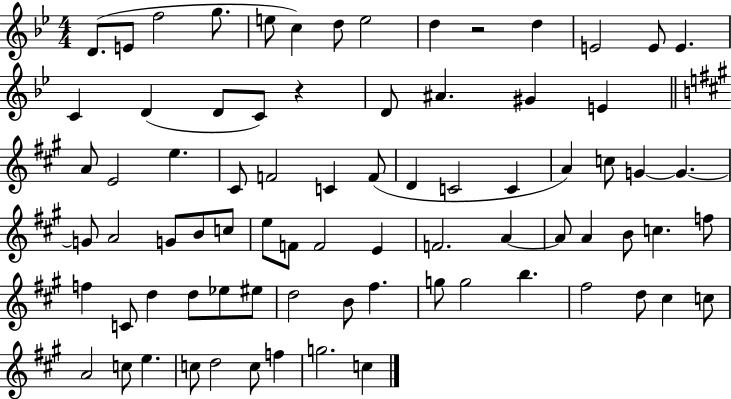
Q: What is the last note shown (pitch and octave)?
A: C5